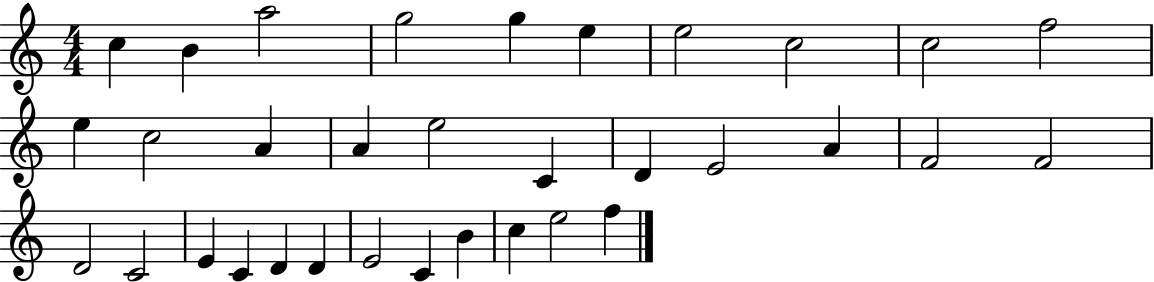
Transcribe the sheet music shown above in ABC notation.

X:1
T:
M:4/4
L:1/8
K:C
c2 B2 a4 | g4 g2 e2 | e4 c4 | c4 f4 |
e2 c4 A2 | A2 e4 C2 | D2 E4 A2 | F4 F4 |
D4 C4 | E2 C2 D2 D2 | E4 C2 B2 | c2 e4 f2 |]